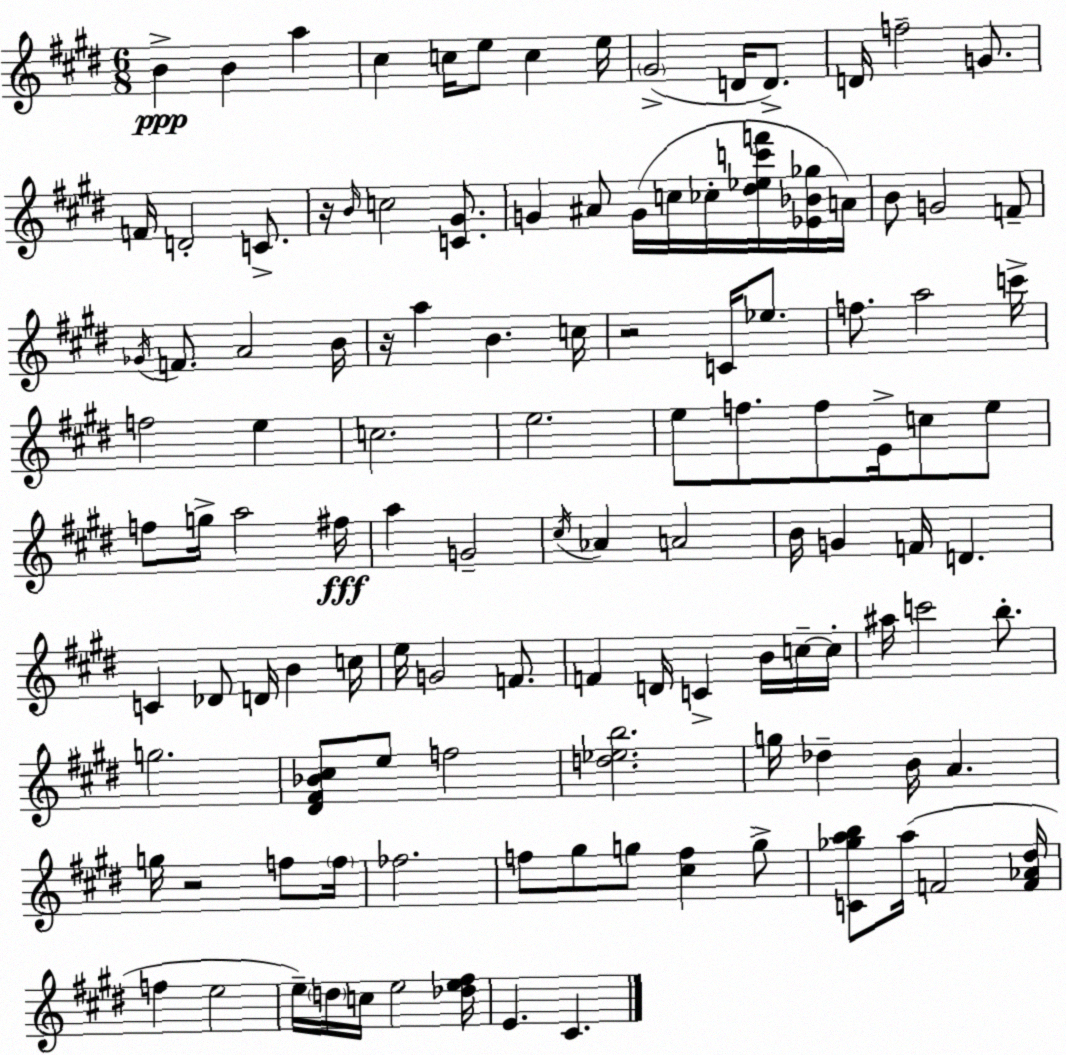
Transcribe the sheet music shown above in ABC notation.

X:1
T:
M:6/8
L:1/8
K:E
!ppp!!accent!B2 B2 a2 | c2 =c/2 e =c2 e/2 | (!accent!G4 =D/2 !accent!=D3/2) | =D/2 !tenuto!=f4 =G3/2 |
=F/2 .=D4 !accent!=C3/2 | z/2 {B/2} =c4 [=CG]3/2 | =G2 ^A (=G/2 =c/2 ._c/2 [d_e=c'=f']/2 [_E_B_g]/2 =A/2) | B =G4 !tenuto!=F |
{/_G/2} =F3/2 A4 B/2 | z/2 a2 B3 =c/2 | z4 =C/2 _e3/2 | =f3/2 a4 !accent!=c'/2 |
=f4 e2 | =c6 | e6 | e =f3/2 =f !accent!E/2 =c e |
=f !accent!=g/2 a4 !fff!^f/2 | a2 !tenuto!=G4 | {/c/2} _A2 =A4 | B/2 =G2 =F/2 =D3 |
=C2 _D =D/2 B2 =c/2 | e/2 =G4 =F3/2 | =F2 =D/2 !accent!=C2 B/2 !tenuto!=c/2- .=c/2 | ^a/2 =c'4 .b3/2 |
=g6 | [DF_Bc] e =f4 | [=d_eb]6 | =g/2 !tenuto!_d2 B/2 A3 |
=g/2 z4 =f =f/2 | _f6 | =f g =g [c=f]2 !accent!=g | [=C_gab] (a/2 =F4 [=F_Ad]/2 |
=f2 e4 | !tenuto!e/2) =d/2 =c/2 e4 [_def]/2 | E3 C3 |]